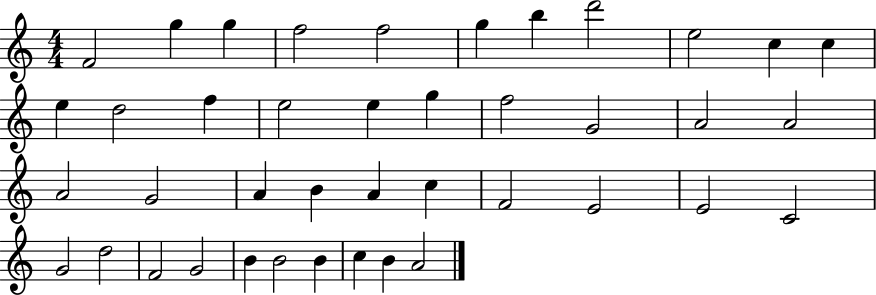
{
  \clef treble
  \numericTimeSignature
  \time 4/4
  \key c \major
  f'2 g''4 g''4 | f''2 f''2 | g''4 b''4 d'''2 | e''2 c''4 c''4 | \break e''4 d''2 f''4 | e''2 e''4 g''4 | f''2 g'2 | a'2 a'2 | \break a'2 g'2 | a'4 b'4 a'4 c''4 | f'2 e'2 | e'2 c'2 | \break g'2 d''2 | f'2 g'2 | b'4 b'2 b'4 | c''4 b'4 a'2 | \break \bar "|."
}